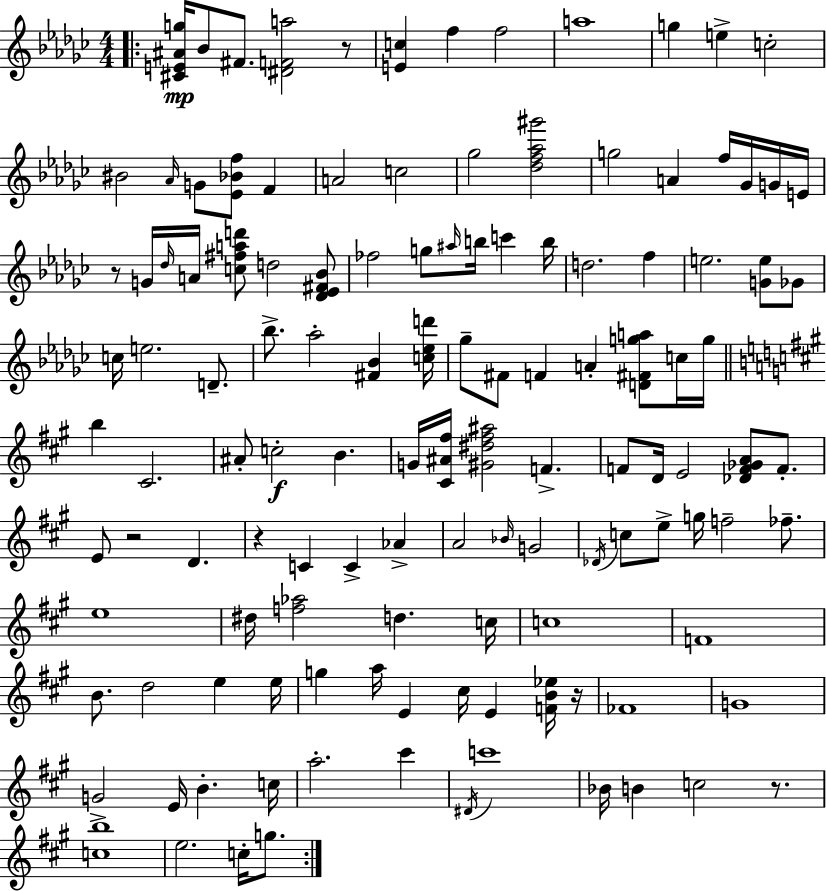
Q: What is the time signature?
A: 4/4